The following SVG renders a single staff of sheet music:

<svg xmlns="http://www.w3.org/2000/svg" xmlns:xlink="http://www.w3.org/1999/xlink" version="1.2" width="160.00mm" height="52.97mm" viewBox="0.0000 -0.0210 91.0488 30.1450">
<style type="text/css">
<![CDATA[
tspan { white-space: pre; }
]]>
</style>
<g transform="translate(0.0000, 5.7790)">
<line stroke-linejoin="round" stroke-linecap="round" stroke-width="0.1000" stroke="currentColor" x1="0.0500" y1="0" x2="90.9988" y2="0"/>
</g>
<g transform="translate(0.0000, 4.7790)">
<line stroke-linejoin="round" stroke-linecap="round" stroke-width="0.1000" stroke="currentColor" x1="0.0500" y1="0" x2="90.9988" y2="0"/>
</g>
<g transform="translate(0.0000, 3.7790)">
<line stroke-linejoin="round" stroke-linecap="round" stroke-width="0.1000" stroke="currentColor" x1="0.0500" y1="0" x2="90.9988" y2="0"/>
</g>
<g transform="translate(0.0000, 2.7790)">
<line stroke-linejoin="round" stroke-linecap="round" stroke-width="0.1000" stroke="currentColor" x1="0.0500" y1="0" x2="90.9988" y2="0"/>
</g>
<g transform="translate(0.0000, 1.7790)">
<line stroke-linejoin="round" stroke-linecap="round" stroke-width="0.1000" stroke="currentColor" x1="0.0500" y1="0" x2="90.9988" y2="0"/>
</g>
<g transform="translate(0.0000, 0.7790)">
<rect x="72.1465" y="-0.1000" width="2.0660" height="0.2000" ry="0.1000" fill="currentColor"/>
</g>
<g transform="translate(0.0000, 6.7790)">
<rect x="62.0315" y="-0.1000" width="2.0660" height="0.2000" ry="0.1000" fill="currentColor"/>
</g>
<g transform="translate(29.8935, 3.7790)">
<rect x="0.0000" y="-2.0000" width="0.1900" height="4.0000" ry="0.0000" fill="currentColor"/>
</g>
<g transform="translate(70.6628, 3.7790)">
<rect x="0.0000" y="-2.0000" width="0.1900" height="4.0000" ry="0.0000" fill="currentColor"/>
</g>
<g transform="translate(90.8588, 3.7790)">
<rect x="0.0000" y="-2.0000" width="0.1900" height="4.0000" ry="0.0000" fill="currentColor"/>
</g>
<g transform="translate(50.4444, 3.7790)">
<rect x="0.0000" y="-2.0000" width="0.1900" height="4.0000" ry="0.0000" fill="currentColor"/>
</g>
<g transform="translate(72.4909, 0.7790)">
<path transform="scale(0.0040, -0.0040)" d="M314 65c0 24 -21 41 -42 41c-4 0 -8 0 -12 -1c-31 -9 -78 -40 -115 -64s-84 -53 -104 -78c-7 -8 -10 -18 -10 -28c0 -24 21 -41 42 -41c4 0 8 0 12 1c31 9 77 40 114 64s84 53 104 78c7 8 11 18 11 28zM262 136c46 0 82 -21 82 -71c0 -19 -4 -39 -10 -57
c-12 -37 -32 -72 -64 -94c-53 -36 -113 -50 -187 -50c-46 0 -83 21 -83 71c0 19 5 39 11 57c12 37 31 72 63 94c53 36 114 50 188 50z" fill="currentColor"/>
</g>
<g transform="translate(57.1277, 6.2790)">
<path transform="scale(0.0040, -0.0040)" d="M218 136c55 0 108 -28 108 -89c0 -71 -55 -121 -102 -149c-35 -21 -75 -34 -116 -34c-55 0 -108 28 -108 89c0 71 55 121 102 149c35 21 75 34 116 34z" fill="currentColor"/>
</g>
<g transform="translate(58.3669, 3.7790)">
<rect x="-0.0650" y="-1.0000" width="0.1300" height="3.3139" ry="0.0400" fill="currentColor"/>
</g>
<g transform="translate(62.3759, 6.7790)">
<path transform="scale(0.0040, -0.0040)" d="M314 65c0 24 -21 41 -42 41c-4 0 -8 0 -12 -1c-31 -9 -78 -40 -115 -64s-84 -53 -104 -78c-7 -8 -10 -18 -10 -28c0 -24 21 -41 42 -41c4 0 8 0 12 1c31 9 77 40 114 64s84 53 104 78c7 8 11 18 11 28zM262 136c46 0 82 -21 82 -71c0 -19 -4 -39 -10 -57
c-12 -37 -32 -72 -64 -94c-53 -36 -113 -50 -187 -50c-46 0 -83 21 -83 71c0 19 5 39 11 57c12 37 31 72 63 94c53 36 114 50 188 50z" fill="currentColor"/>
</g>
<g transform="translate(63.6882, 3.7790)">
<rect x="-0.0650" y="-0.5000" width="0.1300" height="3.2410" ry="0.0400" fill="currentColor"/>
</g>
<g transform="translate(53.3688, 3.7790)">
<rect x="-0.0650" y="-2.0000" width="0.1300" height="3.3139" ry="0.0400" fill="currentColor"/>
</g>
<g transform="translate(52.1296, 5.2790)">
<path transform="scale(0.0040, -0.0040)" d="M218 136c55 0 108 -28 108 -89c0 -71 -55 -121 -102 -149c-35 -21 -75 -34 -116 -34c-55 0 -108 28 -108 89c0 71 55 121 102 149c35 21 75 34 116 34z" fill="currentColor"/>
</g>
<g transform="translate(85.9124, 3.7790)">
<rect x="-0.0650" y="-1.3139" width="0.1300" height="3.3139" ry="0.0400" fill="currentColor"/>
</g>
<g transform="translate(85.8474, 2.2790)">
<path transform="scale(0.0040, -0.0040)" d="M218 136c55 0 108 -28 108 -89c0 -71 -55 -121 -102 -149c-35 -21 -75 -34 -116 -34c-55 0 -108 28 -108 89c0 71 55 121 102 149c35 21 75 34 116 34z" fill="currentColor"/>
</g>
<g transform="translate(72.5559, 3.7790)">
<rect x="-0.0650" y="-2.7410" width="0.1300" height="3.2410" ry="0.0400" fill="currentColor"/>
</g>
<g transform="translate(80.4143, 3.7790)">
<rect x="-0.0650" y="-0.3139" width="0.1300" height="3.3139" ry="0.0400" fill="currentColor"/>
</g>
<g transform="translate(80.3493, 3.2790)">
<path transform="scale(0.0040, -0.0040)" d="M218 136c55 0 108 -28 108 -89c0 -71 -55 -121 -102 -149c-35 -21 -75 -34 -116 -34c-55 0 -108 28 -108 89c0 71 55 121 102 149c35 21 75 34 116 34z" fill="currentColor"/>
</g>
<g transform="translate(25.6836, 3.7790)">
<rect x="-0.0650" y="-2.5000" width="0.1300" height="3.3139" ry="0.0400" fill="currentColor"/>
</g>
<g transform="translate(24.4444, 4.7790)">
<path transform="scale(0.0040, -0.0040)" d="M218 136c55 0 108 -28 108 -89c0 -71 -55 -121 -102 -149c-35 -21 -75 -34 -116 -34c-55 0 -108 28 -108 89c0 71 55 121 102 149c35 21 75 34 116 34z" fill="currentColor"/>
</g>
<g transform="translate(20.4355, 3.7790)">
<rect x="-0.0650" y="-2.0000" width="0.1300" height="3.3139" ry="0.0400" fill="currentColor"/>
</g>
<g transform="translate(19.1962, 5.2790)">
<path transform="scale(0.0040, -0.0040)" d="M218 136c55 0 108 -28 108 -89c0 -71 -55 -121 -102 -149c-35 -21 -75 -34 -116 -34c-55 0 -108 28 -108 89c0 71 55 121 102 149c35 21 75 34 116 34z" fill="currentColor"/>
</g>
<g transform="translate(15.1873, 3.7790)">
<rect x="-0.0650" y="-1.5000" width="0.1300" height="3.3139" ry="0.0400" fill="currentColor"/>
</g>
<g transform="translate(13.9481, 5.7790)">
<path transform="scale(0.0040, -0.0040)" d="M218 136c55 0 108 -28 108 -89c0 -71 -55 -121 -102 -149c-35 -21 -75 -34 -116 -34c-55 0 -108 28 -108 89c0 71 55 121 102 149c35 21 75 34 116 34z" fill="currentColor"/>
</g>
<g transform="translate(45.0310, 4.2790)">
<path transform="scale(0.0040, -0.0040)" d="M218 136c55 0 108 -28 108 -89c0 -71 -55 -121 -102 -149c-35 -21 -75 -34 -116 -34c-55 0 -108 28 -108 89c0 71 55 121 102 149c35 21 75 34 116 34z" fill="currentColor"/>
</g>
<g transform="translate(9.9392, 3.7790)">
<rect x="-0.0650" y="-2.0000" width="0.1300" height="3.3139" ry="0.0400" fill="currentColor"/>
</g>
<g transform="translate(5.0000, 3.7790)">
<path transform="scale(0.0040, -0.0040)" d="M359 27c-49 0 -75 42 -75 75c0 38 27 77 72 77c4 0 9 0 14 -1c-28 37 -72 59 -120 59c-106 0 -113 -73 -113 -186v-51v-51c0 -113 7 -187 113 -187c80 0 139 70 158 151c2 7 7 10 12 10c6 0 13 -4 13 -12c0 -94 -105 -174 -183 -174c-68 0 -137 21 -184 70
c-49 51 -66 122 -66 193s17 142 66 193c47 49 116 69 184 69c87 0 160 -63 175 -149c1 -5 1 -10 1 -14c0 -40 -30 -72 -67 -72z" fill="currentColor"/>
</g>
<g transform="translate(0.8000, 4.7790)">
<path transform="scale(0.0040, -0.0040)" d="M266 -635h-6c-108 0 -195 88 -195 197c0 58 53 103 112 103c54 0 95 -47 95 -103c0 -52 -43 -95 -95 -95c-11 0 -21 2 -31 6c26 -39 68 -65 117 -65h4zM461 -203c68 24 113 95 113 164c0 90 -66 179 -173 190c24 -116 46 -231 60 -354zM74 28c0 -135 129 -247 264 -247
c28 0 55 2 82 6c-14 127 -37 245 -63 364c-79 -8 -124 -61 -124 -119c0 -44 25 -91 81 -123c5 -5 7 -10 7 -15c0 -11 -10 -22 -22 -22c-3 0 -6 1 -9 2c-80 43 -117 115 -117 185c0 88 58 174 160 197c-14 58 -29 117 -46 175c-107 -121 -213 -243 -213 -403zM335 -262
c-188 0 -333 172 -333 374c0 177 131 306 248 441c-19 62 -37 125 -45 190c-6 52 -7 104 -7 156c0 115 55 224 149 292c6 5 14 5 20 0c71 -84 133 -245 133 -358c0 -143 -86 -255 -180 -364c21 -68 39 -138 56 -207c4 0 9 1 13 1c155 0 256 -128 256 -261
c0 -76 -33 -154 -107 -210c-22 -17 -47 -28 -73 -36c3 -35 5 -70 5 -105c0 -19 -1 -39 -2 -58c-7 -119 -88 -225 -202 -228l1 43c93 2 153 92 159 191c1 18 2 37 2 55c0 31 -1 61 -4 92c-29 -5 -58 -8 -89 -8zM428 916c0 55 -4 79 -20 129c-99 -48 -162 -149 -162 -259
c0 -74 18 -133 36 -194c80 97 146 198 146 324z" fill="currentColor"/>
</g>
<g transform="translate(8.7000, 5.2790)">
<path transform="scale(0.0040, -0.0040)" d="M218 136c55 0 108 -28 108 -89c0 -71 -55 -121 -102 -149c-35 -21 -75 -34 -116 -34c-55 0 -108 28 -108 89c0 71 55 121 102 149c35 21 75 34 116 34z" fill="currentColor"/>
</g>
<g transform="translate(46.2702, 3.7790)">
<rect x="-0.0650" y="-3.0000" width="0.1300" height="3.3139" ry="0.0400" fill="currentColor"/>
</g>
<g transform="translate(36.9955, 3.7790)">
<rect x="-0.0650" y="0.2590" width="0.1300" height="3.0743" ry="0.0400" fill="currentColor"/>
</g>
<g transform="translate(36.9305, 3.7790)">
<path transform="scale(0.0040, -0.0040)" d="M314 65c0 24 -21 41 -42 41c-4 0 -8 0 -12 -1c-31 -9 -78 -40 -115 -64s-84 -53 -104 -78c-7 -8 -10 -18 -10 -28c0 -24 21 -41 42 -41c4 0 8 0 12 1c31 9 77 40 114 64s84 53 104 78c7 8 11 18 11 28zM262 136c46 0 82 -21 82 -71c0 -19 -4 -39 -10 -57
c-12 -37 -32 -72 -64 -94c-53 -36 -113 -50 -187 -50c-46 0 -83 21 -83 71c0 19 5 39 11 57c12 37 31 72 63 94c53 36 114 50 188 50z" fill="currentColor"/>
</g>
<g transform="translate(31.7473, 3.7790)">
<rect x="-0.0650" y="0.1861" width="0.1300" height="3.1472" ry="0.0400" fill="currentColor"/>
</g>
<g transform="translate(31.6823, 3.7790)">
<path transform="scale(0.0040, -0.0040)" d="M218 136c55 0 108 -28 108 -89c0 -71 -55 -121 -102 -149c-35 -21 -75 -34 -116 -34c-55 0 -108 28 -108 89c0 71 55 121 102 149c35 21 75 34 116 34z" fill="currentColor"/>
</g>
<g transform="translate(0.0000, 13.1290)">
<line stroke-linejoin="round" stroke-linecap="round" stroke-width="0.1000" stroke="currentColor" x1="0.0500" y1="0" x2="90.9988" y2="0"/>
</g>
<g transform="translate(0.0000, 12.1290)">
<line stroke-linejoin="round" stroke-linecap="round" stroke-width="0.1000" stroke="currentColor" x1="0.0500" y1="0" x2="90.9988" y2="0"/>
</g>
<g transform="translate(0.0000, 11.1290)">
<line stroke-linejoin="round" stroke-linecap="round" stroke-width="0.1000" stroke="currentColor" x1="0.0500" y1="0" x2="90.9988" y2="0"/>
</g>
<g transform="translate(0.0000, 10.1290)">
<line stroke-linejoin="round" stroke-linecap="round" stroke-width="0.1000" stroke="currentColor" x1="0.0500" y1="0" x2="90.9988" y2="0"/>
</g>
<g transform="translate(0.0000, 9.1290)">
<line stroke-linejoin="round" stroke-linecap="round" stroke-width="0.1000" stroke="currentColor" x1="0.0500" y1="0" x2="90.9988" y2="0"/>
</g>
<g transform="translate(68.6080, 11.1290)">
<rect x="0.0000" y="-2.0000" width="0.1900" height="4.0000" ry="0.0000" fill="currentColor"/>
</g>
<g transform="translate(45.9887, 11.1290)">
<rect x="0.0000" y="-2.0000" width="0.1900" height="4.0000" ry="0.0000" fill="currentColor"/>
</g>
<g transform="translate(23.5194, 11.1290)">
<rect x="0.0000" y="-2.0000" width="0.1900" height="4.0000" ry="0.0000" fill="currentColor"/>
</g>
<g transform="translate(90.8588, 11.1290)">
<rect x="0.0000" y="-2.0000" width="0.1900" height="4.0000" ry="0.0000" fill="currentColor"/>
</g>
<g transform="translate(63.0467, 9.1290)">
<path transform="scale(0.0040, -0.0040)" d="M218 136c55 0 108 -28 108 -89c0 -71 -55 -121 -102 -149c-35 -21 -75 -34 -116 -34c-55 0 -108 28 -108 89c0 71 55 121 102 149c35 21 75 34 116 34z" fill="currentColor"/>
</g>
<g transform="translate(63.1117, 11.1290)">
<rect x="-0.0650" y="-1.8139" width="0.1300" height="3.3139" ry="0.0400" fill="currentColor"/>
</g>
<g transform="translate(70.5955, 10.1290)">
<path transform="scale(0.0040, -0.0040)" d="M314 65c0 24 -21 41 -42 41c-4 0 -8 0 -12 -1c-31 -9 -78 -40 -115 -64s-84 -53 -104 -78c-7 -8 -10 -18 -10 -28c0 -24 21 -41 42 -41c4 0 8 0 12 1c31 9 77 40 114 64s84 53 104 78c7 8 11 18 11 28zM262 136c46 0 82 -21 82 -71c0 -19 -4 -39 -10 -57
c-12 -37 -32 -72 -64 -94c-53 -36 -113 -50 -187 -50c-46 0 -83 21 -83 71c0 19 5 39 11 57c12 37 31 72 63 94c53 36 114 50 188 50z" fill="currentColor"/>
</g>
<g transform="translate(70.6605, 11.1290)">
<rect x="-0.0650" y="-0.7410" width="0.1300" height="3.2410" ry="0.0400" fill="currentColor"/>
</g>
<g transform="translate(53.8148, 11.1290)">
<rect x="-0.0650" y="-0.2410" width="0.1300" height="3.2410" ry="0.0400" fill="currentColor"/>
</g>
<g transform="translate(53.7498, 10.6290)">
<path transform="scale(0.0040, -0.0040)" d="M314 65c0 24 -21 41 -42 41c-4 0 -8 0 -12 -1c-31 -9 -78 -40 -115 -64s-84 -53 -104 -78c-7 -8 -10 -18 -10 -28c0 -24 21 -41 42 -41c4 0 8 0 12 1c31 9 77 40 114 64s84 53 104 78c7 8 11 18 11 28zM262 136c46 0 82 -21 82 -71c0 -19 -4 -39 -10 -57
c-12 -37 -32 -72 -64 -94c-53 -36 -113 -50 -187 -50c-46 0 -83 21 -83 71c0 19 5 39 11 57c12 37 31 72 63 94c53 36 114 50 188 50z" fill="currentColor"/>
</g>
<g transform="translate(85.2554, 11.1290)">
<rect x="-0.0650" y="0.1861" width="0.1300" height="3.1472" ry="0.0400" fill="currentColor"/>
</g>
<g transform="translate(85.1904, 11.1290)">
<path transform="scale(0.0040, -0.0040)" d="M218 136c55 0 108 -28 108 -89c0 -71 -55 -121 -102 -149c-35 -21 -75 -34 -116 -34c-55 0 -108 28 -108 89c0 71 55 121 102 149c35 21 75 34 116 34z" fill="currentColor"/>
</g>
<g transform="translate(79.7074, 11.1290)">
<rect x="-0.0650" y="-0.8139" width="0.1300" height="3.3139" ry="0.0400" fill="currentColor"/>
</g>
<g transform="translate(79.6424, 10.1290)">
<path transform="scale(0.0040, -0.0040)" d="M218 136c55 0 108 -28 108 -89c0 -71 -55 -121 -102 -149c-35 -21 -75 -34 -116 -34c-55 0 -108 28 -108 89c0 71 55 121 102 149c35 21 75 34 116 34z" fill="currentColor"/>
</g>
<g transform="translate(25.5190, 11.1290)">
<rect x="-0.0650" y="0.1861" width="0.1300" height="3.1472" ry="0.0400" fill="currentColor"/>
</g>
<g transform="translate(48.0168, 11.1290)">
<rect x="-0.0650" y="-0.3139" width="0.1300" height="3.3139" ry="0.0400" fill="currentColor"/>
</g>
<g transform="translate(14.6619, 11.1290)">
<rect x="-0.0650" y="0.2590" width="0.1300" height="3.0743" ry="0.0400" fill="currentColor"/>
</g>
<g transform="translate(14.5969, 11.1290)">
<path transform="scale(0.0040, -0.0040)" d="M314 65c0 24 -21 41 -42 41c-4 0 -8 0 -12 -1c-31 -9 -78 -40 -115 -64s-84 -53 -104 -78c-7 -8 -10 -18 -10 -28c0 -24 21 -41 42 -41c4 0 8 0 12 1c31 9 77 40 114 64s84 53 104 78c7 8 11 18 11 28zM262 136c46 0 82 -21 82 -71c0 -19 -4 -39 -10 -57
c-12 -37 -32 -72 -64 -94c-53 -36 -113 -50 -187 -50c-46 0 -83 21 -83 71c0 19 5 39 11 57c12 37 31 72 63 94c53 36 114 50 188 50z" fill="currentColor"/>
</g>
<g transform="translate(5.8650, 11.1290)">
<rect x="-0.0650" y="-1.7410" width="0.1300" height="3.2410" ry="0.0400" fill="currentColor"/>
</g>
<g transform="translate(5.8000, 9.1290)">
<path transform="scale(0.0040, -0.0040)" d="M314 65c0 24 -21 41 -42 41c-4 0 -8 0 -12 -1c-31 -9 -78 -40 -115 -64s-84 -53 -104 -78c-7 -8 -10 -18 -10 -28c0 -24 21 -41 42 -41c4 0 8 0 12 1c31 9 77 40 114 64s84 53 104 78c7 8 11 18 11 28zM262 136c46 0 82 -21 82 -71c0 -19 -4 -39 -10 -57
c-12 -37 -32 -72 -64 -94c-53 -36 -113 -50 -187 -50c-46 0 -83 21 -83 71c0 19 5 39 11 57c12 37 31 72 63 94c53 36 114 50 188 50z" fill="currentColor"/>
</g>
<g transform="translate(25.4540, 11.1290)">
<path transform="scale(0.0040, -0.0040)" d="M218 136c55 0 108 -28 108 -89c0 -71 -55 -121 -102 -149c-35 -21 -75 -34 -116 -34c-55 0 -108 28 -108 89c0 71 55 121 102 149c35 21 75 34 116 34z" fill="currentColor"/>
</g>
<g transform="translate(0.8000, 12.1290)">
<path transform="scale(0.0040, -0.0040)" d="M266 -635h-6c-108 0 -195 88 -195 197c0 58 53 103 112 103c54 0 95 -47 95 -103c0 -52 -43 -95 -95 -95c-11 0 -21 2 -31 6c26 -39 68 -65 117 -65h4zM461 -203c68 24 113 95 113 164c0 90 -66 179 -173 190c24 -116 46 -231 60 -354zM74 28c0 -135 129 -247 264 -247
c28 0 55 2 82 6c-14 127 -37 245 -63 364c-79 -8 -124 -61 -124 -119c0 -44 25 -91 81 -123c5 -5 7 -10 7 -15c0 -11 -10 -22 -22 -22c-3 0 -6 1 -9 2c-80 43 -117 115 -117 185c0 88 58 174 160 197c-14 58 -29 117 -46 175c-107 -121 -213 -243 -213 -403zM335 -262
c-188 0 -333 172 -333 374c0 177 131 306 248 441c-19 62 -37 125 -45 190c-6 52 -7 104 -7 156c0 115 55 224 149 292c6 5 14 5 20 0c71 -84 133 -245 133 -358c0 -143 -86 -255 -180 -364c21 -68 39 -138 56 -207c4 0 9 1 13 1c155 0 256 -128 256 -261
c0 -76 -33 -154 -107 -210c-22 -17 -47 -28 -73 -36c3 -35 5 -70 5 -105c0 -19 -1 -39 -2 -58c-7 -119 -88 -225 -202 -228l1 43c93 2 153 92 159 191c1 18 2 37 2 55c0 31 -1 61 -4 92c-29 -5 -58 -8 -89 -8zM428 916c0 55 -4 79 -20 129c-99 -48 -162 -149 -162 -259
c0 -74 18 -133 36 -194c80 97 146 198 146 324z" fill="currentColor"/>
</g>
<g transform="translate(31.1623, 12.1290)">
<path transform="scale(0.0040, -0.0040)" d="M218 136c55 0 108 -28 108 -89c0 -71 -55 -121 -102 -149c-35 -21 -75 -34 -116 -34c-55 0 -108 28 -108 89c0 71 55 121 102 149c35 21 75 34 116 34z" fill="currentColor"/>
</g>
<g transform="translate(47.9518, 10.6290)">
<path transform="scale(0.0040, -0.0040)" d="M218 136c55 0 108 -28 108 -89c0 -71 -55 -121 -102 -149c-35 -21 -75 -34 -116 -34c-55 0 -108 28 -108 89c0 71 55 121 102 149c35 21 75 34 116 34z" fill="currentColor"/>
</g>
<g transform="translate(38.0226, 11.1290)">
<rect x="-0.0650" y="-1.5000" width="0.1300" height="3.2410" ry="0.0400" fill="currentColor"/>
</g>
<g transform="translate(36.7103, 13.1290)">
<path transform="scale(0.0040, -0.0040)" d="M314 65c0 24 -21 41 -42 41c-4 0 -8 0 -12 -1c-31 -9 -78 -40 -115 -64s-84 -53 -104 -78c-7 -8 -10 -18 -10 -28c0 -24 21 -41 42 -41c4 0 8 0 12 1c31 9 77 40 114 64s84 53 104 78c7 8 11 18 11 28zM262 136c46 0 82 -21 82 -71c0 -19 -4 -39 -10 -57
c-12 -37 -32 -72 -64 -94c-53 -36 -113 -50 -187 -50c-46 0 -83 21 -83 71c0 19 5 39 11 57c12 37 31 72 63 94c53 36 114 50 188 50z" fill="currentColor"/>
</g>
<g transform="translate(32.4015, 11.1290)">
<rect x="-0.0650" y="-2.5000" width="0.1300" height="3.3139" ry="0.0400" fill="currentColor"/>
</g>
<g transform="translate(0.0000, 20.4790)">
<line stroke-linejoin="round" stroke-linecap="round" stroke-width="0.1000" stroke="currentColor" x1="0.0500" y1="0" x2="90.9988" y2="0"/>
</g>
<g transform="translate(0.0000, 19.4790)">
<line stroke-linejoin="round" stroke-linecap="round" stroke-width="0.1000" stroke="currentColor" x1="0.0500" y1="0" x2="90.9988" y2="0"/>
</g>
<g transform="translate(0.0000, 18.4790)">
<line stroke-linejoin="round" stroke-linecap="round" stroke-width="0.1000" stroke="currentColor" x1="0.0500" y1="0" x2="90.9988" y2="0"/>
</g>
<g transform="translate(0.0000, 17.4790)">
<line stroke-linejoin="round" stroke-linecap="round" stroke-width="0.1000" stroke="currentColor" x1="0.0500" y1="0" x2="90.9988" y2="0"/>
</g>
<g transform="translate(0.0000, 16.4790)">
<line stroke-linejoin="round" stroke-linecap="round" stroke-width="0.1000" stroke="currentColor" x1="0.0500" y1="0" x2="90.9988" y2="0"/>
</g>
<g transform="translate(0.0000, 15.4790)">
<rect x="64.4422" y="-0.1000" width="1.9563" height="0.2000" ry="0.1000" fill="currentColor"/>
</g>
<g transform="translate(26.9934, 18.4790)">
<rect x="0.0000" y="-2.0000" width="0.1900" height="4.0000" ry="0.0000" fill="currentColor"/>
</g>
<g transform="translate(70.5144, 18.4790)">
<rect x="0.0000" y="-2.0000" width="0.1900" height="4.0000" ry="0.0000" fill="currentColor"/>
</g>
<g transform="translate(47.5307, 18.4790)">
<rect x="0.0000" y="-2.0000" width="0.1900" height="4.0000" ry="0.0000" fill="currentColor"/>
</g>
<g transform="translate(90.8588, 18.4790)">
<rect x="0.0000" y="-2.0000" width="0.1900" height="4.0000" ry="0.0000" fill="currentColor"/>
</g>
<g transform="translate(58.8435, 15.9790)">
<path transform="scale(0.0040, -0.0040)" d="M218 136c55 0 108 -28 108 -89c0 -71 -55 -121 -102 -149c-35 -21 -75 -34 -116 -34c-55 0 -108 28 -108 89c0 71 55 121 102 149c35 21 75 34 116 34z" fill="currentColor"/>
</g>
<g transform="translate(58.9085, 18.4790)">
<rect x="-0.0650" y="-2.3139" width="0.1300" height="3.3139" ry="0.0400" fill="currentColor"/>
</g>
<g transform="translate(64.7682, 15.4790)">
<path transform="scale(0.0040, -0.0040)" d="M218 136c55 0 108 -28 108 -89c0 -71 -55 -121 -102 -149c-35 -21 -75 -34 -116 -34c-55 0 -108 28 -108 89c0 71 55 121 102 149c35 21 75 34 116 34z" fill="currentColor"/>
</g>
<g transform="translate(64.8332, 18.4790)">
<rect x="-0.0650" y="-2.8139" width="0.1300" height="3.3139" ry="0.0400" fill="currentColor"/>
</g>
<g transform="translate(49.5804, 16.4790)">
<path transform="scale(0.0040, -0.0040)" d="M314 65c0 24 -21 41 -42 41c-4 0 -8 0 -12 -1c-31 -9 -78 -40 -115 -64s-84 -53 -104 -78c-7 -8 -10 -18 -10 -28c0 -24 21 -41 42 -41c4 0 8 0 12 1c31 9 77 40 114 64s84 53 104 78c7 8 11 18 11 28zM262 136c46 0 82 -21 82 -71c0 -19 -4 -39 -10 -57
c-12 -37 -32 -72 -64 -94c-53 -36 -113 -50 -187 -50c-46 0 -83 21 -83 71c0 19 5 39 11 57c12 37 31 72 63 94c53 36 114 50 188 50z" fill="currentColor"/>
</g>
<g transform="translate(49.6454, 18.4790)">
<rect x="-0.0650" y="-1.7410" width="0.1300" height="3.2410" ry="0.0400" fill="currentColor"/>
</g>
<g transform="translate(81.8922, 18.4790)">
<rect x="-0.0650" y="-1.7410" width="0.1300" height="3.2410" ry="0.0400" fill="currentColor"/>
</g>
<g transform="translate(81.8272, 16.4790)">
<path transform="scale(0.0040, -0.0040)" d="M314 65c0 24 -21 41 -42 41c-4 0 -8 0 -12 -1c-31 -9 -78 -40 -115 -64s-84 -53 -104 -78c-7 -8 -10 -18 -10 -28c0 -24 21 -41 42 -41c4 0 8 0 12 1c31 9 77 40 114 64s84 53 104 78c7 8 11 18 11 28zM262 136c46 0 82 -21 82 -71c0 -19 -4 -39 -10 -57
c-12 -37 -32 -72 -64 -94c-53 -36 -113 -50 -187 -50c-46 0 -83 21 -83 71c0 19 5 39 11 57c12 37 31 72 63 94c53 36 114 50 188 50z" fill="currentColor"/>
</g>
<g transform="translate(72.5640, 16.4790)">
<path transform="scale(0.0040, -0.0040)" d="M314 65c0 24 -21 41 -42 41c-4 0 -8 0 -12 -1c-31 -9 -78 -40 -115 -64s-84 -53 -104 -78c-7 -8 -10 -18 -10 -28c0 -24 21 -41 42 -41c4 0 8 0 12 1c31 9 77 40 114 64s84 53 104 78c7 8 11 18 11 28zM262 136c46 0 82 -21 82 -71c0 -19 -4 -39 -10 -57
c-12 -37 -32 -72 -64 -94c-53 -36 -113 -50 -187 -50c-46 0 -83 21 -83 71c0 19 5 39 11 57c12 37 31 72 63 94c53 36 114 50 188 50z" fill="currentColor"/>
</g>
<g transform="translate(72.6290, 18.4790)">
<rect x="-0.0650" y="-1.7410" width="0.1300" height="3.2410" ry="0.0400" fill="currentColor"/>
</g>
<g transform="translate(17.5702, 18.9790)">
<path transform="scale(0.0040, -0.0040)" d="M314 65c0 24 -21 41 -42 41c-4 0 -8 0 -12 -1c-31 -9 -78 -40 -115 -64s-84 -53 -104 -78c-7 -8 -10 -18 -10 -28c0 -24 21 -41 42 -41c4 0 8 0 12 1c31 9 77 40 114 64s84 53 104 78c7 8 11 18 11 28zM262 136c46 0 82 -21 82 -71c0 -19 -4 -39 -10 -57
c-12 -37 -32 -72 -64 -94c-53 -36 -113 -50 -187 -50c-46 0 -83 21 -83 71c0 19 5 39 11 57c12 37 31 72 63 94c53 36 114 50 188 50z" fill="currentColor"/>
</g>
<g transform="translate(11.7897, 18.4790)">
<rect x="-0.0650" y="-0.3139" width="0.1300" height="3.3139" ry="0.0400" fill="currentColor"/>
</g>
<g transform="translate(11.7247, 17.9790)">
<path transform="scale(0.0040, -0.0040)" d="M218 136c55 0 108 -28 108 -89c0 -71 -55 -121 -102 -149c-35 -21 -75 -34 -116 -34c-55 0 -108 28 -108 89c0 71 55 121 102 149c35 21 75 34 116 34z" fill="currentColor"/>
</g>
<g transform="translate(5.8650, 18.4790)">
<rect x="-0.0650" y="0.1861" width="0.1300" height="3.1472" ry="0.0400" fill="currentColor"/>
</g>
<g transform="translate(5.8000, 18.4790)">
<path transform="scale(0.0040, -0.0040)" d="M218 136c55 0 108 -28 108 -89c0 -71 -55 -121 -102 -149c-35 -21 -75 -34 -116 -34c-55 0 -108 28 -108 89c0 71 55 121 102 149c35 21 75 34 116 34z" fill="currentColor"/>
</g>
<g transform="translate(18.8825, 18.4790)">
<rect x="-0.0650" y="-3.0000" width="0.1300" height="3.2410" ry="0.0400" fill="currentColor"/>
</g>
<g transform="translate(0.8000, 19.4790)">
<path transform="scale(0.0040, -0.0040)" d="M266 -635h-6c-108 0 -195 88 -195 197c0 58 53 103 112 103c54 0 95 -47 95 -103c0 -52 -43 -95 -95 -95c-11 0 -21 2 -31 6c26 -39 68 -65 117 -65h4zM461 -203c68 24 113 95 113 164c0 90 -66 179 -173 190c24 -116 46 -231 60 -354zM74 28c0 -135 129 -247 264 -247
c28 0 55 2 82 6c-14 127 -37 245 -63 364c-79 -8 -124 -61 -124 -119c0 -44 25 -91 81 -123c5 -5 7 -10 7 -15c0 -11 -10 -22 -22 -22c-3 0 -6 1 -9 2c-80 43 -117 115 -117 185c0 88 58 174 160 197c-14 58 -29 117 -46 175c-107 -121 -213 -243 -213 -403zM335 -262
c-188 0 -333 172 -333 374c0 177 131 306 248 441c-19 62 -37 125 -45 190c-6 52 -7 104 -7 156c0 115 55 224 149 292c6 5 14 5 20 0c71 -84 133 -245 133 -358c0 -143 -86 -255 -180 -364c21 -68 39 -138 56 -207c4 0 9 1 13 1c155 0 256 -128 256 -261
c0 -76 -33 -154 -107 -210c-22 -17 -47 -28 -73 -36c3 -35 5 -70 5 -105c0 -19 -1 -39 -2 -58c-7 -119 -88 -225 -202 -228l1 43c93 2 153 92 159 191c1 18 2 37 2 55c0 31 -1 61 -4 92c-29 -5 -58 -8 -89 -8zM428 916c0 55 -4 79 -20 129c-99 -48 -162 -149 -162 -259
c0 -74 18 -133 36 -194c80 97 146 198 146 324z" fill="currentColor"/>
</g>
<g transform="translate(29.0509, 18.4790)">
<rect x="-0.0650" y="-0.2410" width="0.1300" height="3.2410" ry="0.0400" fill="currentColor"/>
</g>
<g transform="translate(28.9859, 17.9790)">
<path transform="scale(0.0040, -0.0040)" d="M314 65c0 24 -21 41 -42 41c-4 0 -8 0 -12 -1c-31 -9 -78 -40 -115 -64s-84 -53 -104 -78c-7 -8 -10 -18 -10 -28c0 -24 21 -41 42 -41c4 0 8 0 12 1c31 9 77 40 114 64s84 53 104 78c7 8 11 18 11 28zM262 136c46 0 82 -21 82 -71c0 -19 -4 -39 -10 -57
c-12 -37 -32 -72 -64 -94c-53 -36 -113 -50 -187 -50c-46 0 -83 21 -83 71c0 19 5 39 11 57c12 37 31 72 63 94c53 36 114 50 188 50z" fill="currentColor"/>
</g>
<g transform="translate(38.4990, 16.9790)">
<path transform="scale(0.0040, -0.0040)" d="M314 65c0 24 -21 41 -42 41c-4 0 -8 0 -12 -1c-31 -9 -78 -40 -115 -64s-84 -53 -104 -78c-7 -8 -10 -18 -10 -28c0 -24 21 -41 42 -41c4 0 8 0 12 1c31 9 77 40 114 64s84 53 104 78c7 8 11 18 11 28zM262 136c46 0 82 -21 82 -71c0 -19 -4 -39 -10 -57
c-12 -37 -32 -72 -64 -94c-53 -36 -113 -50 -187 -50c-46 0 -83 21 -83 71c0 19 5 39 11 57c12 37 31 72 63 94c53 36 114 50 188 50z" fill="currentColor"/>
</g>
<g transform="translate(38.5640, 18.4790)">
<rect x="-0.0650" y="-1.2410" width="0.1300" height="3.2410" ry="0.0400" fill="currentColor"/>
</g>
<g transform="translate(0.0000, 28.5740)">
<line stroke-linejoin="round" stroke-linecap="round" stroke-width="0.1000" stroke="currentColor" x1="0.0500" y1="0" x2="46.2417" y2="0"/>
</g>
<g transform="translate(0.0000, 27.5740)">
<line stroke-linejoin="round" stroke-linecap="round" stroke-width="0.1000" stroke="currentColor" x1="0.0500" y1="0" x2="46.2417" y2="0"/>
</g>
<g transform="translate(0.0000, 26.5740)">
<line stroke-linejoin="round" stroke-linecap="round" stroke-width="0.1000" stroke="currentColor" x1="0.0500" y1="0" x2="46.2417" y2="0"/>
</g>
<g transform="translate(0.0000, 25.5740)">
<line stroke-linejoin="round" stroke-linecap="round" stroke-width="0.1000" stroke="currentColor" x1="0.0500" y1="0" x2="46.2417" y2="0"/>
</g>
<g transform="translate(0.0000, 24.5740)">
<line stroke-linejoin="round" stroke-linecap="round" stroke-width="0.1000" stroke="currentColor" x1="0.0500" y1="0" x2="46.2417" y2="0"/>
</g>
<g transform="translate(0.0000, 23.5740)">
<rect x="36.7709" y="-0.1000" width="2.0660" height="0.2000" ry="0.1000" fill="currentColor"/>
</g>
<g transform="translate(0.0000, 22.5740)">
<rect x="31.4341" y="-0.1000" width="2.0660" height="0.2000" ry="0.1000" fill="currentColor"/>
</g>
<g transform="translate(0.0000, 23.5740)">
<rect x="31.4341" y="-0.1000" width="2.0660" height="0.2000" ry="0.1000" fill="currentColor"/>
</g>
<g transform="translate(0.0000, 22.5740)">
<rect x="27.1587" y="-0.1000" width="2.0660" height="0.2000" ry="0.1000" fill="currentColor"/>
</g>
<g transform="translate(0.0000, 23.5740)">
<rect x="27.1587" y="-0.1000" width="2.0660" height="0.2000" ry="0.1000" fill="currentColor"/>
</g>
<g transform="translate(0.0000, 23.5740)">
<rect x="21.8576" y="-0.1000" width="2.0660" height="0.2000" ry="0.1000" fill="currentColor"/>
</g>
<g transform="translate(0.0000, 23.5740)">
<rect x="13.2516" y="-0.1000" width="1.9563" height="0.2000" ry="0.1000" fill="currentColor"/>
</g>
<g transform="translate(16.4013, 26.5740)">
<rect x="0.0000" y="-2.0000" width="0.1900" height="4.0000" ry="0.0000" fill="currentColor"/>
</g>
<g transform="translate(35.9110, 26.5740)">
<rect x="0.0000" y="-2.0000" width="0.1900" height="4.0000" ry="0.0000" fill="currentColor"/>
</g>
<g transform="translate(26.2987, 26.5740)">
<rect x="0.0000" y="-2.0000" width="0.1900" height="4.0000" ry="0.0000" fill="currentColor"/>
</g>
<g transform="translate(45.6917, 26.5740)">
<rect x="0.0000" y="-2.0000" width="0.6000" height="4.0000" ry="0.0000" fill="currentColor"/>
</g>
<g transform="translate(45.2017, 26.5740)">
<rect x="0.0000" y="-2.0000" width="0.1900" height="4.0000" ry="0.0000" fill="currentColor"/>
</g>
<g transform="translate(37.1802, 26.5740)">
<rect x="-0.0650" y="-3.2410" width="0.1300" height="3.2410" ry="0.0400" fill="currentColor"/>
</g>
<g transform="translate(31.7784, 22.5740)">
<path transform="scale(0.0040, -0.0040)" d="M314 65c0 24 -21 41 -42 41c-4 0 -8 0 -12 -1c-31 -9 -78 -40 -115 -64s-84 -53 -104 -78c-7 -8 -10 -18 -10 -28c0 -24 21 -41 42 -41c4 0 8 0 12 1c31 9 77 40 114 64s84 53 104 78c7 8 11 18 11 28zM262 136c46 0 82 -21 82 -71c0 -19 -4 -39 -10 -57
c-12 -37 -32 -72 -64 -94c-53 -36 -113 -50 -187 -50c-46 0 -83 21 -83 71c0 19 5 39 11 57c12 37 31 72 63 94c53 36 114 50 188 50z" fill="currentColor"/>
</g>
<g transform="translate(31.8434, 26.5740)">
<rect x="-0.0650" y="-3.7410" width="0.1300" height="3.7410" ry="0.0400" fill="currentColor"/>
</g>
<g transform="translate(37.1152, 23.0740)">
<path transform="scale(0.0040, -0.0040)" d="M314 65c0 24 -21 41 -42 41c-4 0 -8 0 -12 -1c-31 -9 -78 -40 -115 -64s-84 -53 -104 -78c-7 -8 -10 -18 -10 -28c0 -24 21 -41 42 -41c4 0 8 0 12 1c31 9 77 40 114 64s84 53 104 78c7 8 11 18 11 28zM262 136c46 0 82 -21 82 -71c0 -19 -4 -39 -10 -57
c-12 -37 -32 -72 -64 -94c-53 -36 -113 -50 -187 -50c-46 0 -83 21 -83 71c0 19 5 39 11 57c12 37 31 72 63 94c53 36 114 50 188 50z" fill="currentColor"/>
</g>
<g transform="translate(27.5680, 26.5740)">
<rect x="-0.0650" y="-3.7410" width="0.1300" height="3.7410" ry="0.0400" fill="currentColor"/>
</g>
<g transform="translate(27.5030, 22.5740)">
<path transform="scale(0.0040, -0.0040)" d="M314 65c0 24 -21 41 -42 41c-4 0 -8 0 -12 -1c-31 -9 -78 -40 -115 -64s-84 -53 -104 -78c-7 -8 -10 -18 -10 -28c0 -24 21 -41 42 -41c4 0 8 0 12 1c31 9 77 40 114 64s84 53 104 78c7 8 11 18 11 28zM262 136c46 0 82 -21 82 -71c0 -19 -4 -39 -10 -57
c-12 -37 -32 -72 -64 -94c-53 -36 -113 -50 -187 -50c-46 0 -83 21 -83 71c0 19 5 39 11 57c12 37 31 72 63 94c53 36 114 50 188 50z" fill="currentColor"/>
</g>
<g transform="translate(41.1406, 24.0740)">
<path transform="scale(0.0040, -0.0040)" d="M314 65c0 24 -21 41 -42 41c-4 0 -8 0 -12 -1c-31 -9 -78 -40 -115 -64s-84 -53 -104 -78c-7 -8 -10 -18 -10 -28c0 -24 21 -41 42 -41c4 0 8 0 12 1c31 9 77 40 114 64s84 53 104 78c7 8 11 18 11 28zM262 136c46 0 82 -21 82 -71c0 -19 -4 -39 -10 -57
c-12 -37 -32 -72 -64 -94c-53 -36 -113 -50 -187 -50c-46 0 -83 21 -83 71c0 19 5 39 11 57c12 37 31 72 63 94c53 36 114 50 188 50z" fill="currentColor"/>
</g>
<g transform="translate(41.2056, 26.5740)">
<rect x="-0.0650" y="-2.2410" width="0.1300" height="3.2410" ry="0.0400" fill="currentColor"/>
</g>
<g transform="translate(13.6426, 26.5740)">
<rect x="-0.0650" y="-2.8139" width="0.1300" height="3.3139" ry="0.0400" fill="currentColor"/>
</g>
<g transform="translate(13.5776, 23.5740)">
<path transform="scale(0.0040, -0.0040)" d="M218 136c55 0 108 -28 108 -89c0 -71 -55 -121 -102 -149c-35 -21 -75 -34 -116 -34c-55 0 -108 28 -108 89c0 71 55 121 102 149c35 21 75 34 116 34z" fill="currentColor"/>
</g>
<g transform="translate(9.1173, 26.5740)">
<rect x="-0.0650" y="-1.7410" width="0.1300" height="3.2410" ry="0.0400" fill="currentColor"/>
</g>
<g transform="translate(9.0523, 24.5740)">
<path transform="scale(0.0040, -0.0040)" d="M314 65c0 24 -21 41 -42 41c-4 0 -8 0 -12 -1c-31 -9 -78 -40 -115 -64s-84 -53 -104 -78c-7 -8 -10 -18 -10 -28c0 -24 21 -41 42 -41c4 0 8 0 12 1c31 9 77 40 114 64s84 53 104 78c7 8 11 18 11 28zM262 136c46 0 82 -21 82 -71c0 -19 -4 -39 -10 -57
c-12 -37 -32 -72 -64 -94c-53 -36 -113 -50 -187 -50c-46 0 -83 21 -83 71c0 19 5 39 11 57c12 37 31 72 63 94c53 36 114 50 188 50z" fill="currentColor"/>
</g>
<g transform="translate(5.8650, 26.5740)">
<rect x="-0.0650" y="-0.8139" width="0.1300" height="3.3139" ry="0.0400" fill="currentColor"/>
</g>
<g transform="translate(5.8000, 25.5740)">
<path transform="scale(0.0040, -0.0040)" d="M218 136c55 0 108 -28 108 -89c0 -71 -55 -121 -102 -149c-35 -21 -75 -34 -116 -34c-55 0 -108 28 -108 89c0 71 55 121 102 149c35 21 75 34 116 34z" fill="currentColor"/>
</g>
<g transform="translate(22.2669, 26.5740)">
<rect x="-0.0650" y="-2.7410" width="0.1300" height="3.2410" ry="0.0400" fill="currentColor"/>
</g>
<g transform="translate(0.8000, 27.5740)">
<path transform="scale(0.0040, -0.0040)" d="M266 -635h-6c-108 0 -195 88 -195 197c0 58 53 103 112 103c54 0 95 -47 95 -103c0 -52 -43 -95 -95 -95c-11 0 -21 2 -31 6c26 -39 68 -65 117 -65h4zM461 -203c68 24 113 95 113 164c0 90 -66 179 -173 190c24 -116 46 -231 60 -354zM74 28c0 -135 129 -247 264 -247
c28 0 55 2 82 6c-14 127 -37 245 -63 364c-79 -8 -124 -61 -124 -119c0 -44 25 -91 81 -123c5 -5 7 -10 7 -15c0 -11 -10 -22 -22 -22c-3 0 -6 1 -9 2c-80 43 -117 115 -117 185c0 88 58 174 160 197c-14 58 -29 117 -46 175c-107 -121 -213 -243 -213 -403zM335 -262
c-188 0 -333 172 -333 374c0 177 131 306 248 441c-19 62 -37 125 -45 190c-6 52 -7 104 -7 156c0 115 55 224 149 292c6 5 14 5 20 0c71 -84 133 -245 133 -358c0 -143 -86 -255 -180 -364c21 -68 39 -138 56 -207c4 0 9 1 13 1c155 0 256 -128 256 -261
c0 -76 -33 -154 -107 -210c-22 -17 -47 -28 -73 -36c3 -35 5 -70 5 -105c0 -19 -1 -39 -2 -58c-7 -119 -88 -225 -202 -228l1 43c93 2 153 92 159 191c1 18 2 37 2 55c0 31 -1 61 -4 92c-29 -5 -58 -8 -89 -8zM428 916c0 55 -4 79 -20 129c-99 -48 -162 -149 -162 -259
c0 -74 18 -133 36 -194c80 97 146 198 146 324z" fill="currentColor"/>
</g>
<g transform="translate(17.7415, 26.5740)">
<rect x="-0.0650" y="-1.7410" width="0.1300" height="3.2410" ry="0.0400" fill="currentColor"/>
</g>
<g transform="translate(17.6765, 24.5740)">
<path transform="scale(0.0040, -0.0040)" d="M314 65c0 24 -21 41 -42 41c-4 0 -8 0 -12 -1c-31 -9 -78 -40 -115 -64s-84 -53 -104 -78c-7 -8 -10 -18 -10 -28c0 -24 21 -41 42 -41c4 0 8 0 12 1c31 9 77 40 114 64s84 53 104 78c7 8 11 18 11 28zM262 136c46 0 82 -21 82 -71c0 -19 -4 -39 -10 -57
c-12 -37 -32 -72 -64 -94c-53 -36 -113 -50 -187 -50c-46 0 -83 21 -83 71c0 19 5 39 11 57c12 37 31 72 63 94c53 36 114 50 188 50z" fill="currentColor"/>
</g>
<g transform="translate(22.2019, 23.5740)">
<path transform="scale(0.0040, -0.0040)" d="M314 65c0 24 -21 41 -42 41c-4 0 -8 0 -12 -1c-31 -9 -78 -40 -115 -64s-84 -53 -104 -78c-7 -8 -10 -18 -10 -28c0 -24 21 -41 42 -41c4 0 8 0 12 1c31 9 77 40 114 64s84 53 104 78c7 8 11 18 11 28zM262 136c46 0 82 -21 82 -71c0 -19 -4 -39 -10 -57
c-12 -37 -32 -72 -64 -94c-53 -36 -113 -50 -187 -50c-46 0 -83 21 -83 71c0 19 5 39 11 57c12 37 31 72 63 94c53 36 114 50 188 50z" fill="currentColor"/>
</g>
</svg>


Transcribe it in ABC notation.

X:1
T:
M:C
L:1/8
K:C
F2 E2 F2 G2 | B2 B4 A2 | F2 D2 C4 | a4 c2 e2 |
f4 B4 | B2 G2 E4 | c2 c4 f2 | d4 d2 B2 |
B2 c2 A4 | c4 e4 | f4 g2 a2 | f4 f4 |
d2 f4 a2 | f4 a4 | c'4 c'4 | b4 g4 |]